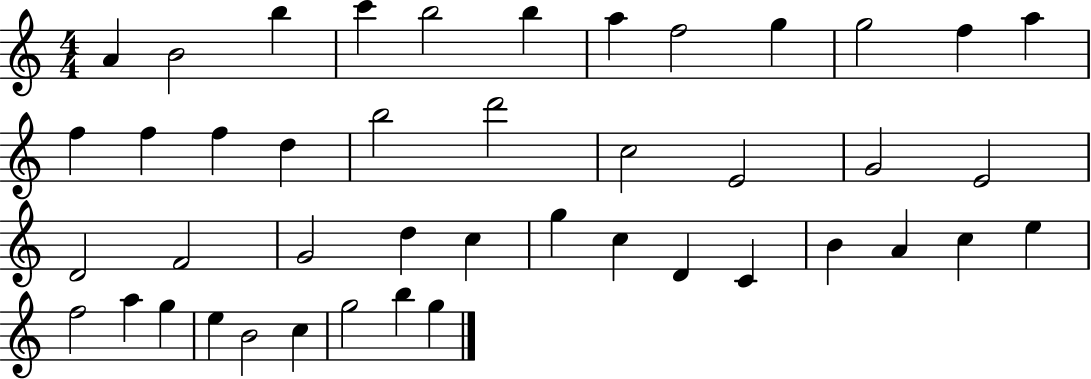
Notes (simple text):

A4/q B4/h B5/q C6/q B5/h B5/q A5/q F5/h G5/q G5/h F5/q A5/q F5/q F5/q F5/q D5/q B5/h D6/h C5/h E4/h G4/h E4/h D4/h F4/h G4/h D5/q C5/q G5/q C5/q D4/q C4/q B4/q A4/q C5/q E5/q F5/h A5/q G5/q E5/q B4/h C5/q G5/h B5/q G5/q